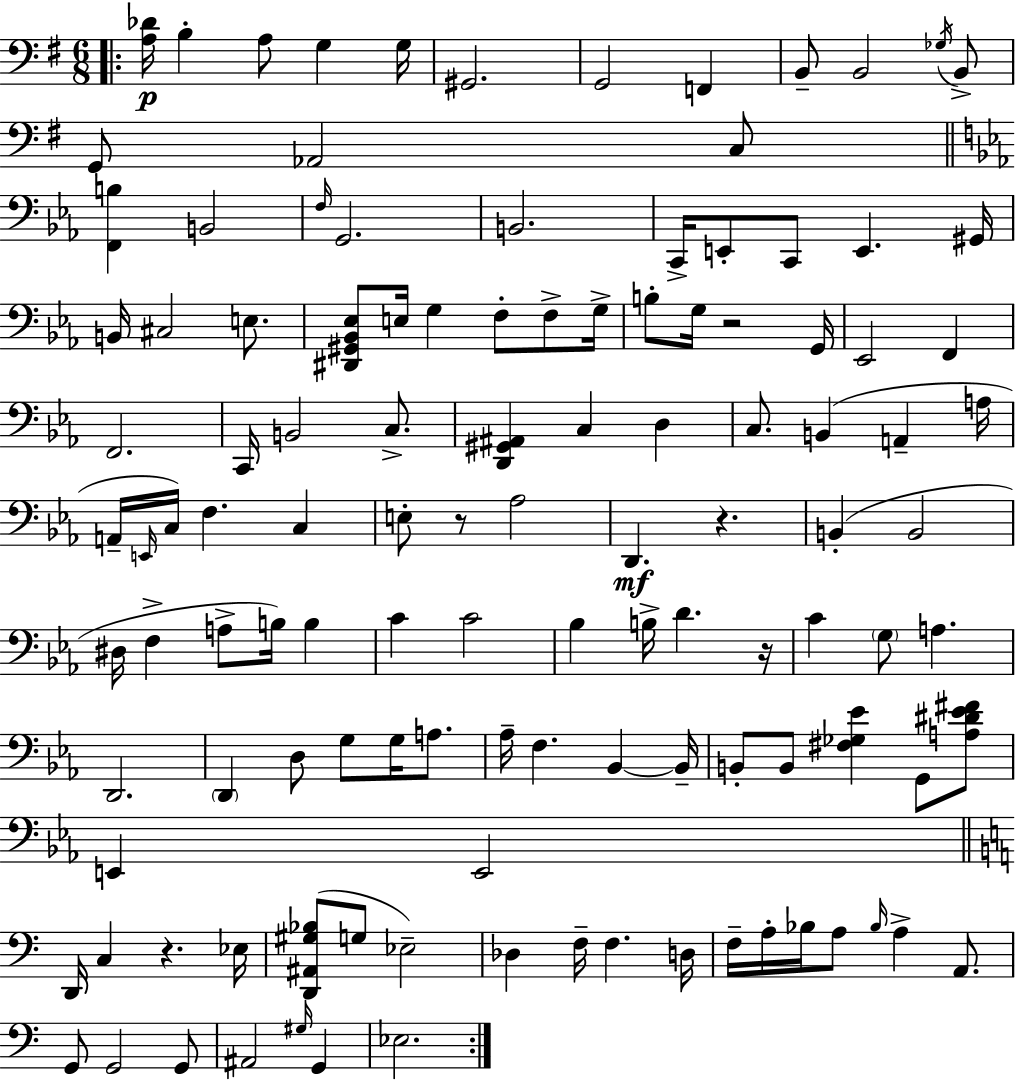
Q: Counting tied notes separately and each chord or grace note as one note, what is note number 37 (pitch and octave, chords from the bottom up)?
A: G2